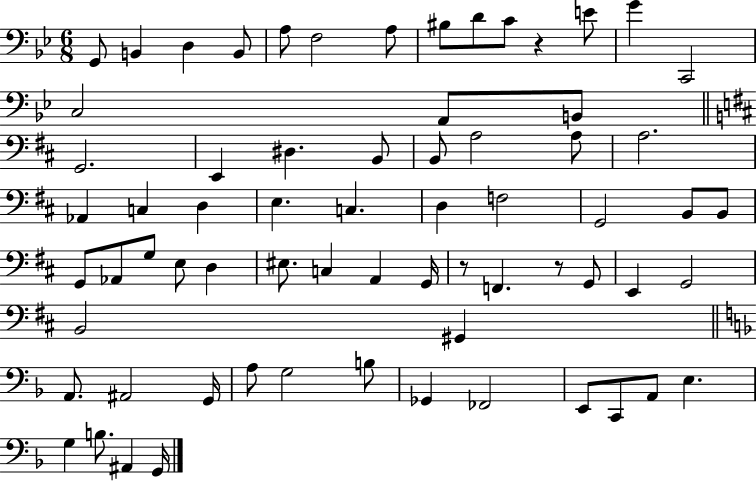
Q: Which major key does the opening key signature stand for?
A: Bb major